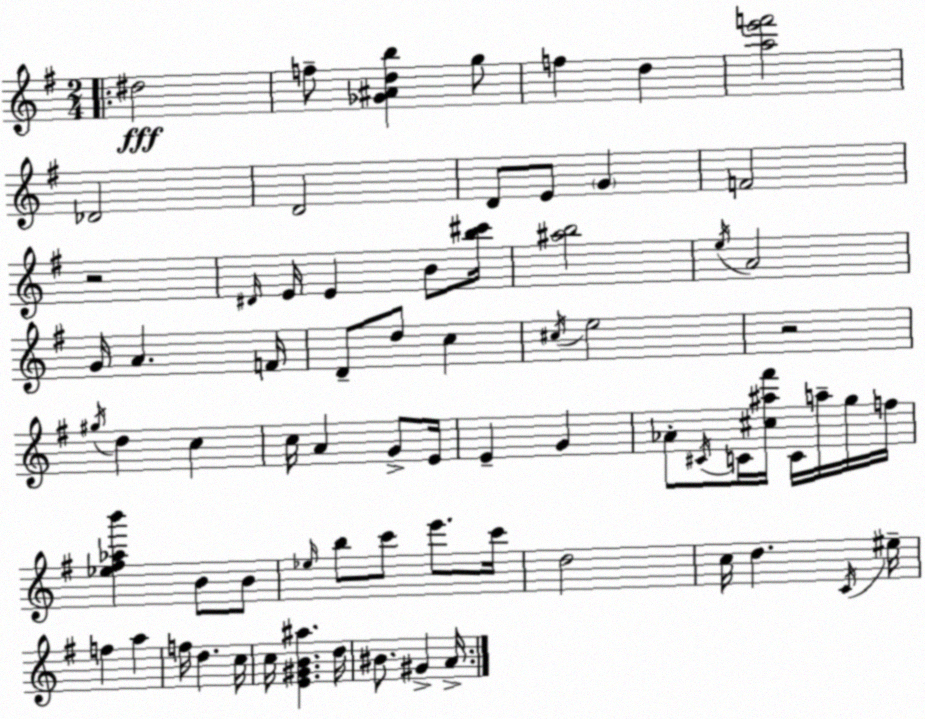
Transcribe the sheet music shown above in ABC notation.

X:1
T:
M:2/4
L:1/8
K:Em
|: !fff!^d4 | !tenuto!=f [_G^Adb]2 =g | =f2 d2 | [ae'=f']4 |
_D4 | D4 | D E G2 | =F4 |
z4 | {^D/2} E/2 E2 B [b^c']/2 | [^ab]4 | {/e/2} A4 |
G/2 A3 =F/2 | !tenuto!D d c2 | {/^c/2} e4 | z4 |
{/^g/2} d2 c2 | c/2 A2 !accent!G E/2 | !tenuto!E2 G2 | ._A {/^C/2} =C/2 [^c^af']/2 =C/2 !tenuto!=a/2 g/2 =f/2 |
[_ef_ab']2 B B | {_e/2} b c' =e'3/2 c'/2 | d4 | c/2 d3 {/C/2} !tenuto!^e/2 |
=f2 a2 | =f/2 d3 c/2 | c/2 [E^GB^a]3 d/2 | ^B3/2 !accent!^G2 !accent!A/2 :|